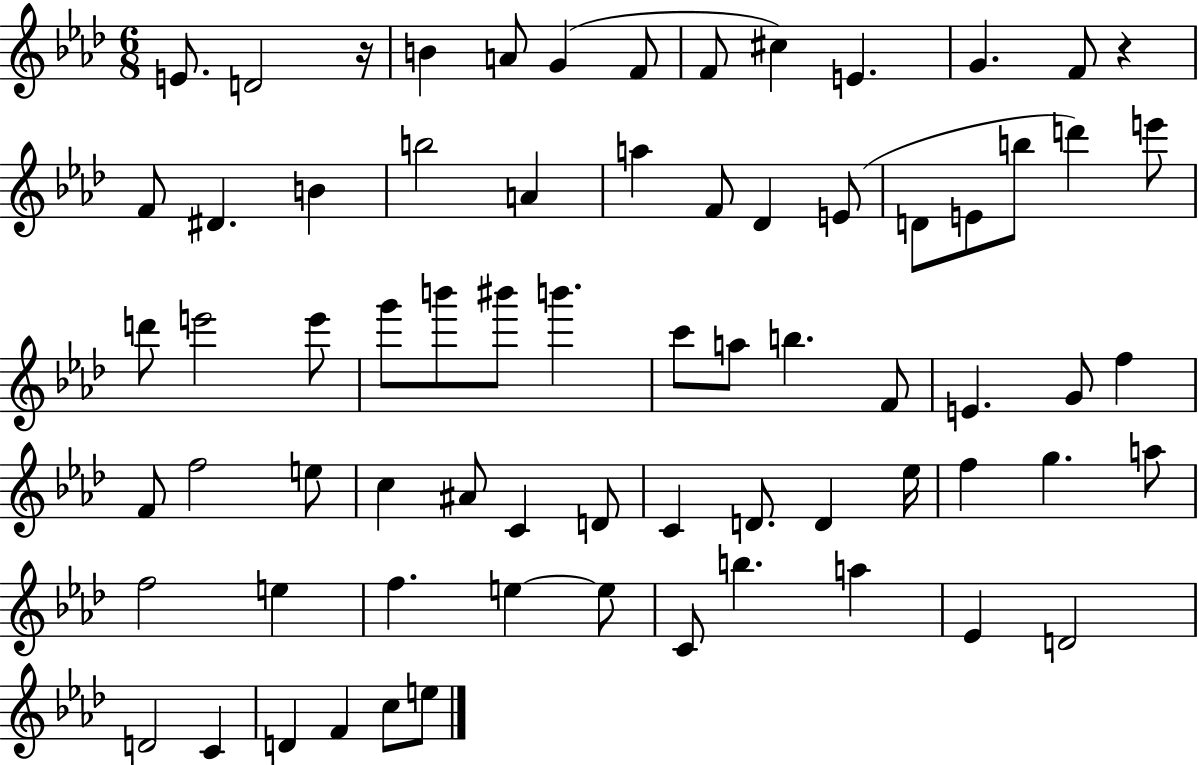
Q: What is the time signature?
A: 6/8